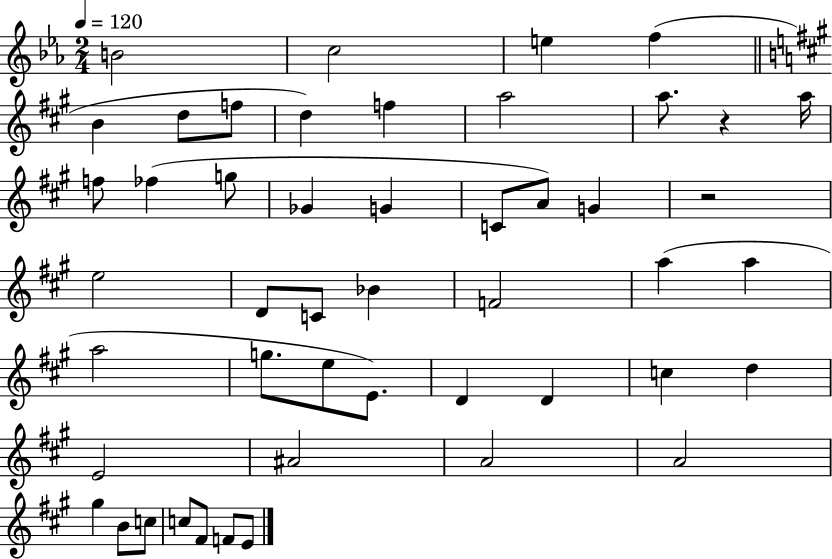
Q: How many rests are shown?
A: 2